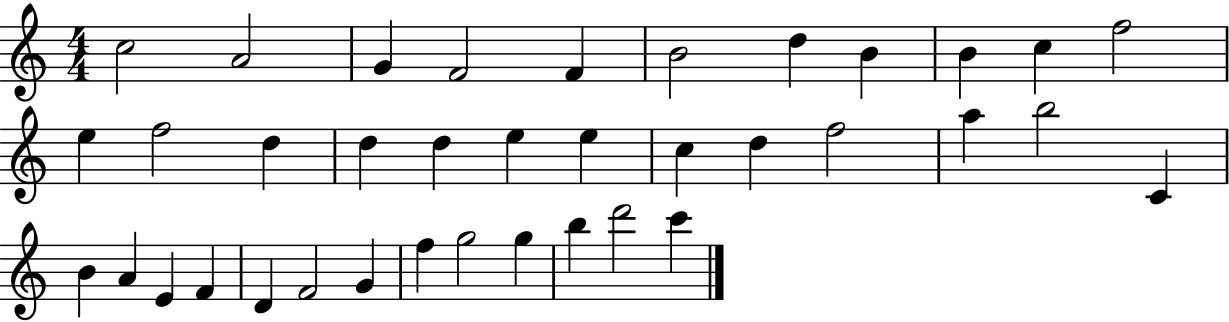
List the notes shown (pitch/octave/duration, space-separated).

C5/h A4/h G4/q F4/h F4/q B4/h D5/q B4/q B4/q C5/q F5/h E5/q F5/h D5/q D5/q D5/q E5/q E5/q C5/q D5/q F5/h A5/q B5/h C4/q B4/q A4/q E4/q F4/q D4/q F4/h G4/q F5/q G5/h G5/q B5/q D6/h C6/q